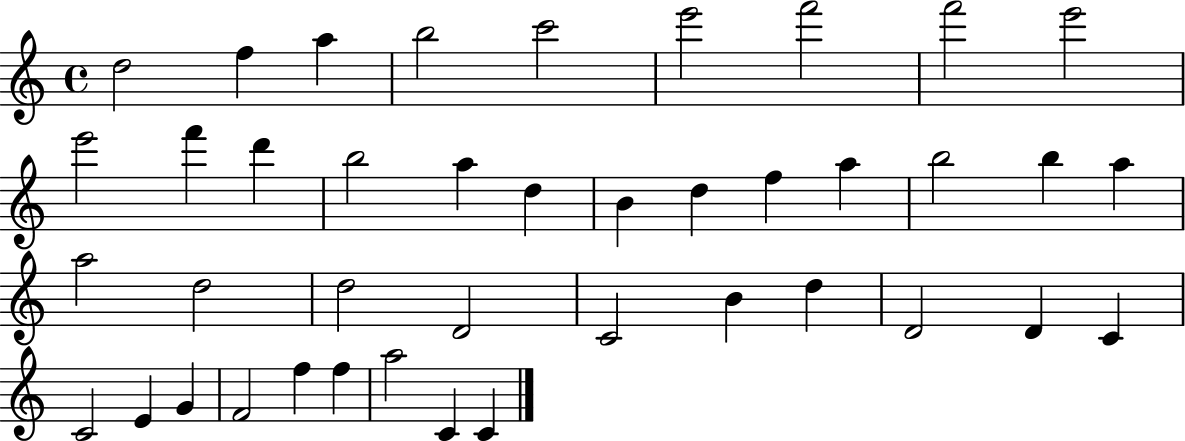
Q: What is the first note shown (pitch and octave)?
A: D5